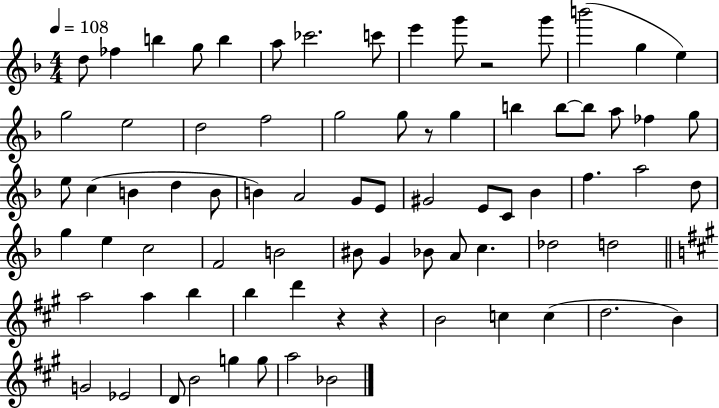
{
  \clef treble
  \numericTimeSignature
  \time 4/4
  \key f \major
  \tempo 4 = 108
  d''8 fes''4 b''4 g''8 b''4 | a''8 ces'''2. c'''8 | e'''4 g'''8 r2 g'''8 | b'''2( g''4 e''4) | \break g''2 e''2 | d''2 f''2 | g''2 g''8 r8 g''4 | b''4 b''8~ b''8 a''8 fes''4 g''8 | \break e''8 c''4( b'4 d''4 b'8 | b'4) a'2 g'8 e'8 | gis'2 e'8 c'8 bes'4 | f''4. a''2 d''8 | \break g''4 e''4 c''2 | f'2 b'2 | bis'8 g'4 bes'8 a'8 c''4. | des''2 d''2 | \break \bar "||" \break \key a \major a''2 a''4 b''4 | b''4 d'''4 r4 r4 | b'2 c''4 c''4( | d''2. b'4) | \break g'2 ees'2 | d'8 b'2 g''4 g''8 | a''2 bes'2 | \bar "|."
}